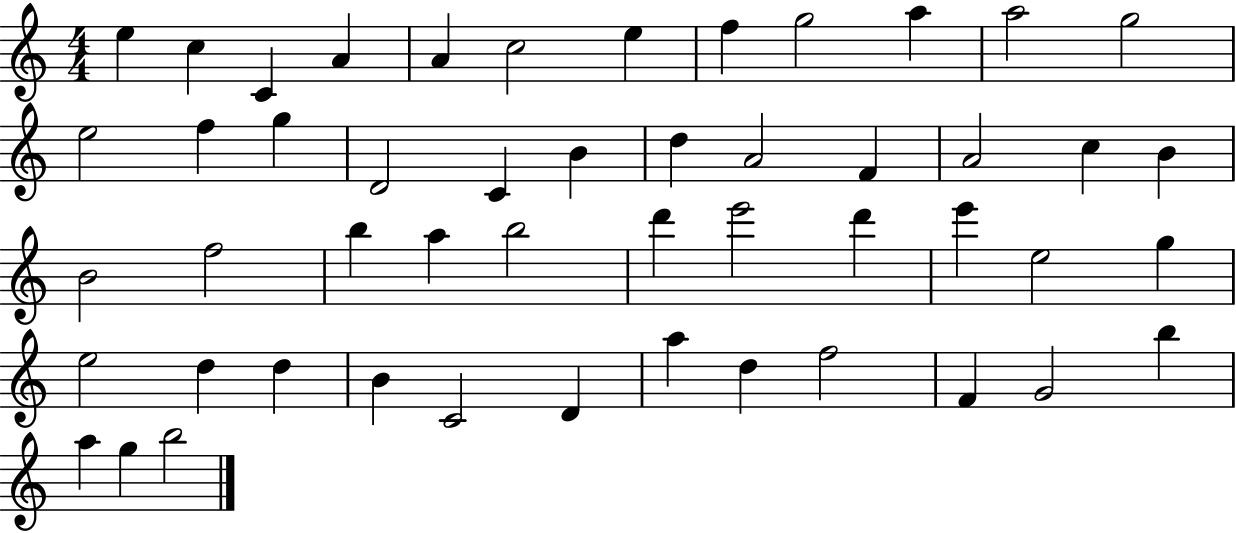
{
  \clef treble
  \numericTimeSignature
  \time 4/4
  \key c \major
  e''4 c''4 c'4 a'4 | a'4 c''2 e''4 | f''4 g''2 a''4 | a''2 g''2 | \break e''2 f''4 g''4 | d'2 c'4 b'4 | d''4 a'2 f'4 | a'2 c''4 b'4 | \break b'2 f''2 | b''4 a''4 b''2 | d'''4 e'''2 d'''4 | e'''4 e''2 g''4 | \break e''2 d''4 d''4 | b'4 c'2 d'4 | a''4 d''4 f''2 | f'4 g'2 b''4 | \break a''4 g''4 b''2 | \bar "|."
}